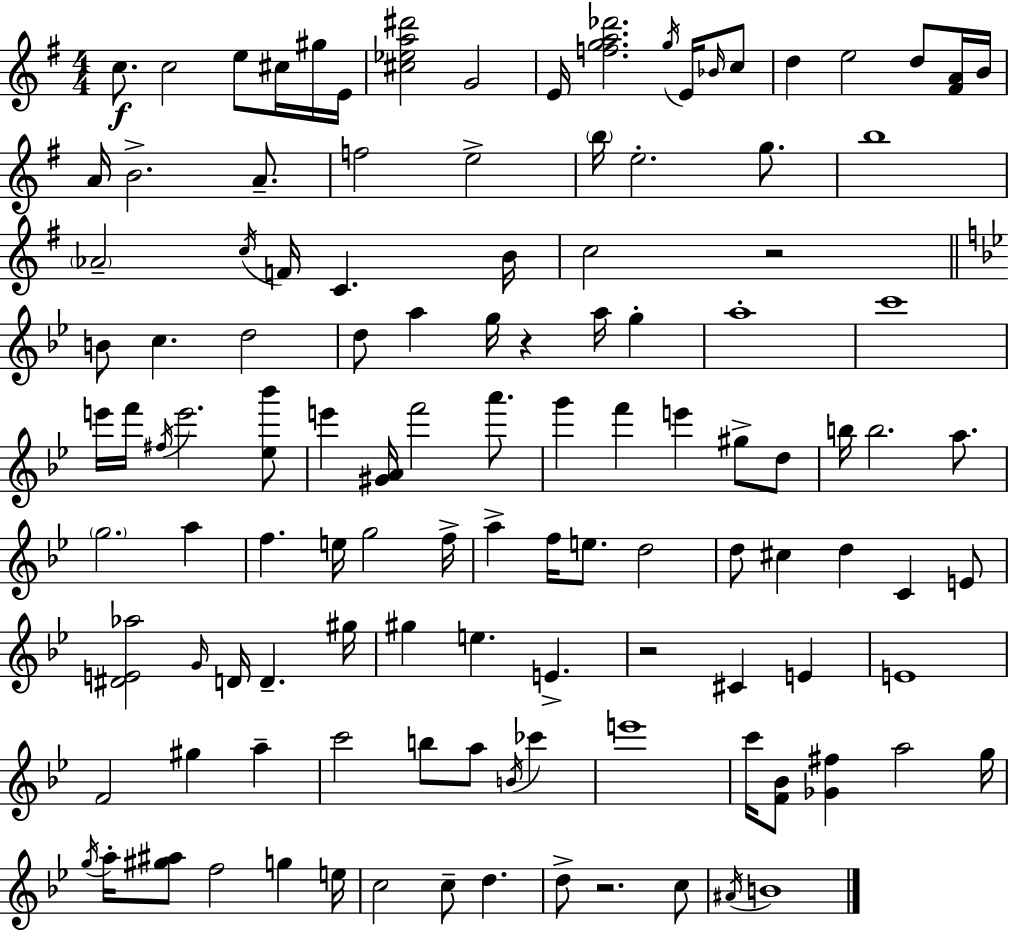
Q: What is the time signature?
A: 4/4